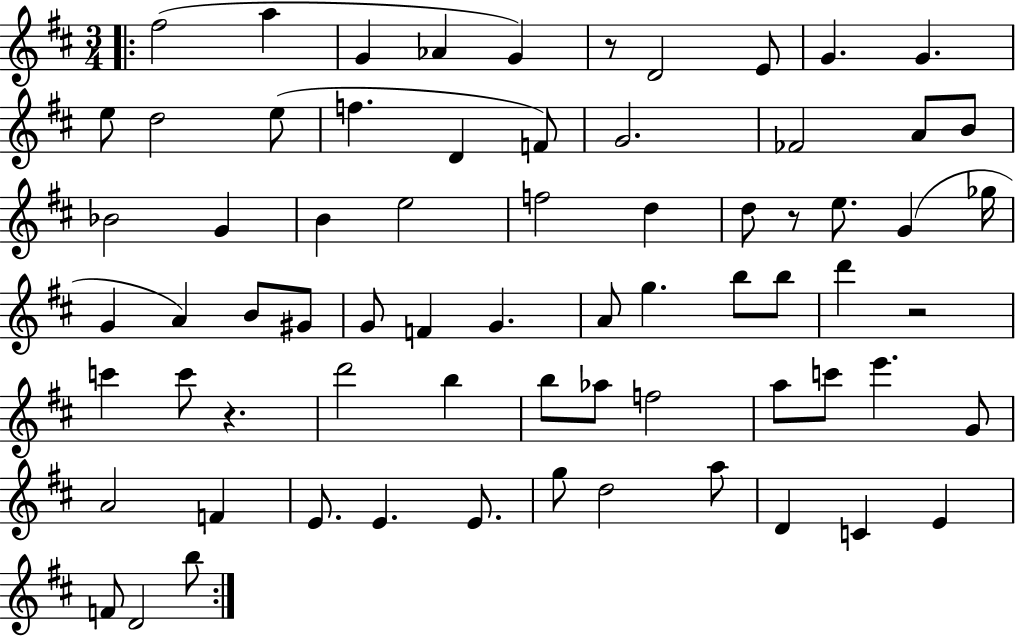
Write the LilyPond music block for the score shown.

{
  \clef treble
  \numericTimeSignature
  \time 3/4
  \key d \major
  \repeat volta 2 { \bar ".|:" fis''2( a''4 | g'4 aes'4 g'4) | r8 d'2 e'8 | g'4. g'4. | \break e''8 d''2 e''8( | f''4. d'4 f'8) | g'2. | fes'2 a'8 b'8 | \break bes'2 g'4 | b'4 e''2 | f''2 d''4 | d''8 r8 e''8. g'4( ges''16 | \break g'4 a'4) b'8 gis'8 | g'8 f'4 g'4. | a'8 g''4. b''8 b''8 | d'''4 r2 | \break c'''4 c'''8 r4. | d'''2 b''4 | b''8 aes''8 f''2 | a''8 c'''8 e'''4. g'8 | \break a'2 f'4 | e'8. e'4. e'8. | g''8 d''2 a''8 | d'4 c'4 e'4 | \break f'8 d'2 b''8 | }
}